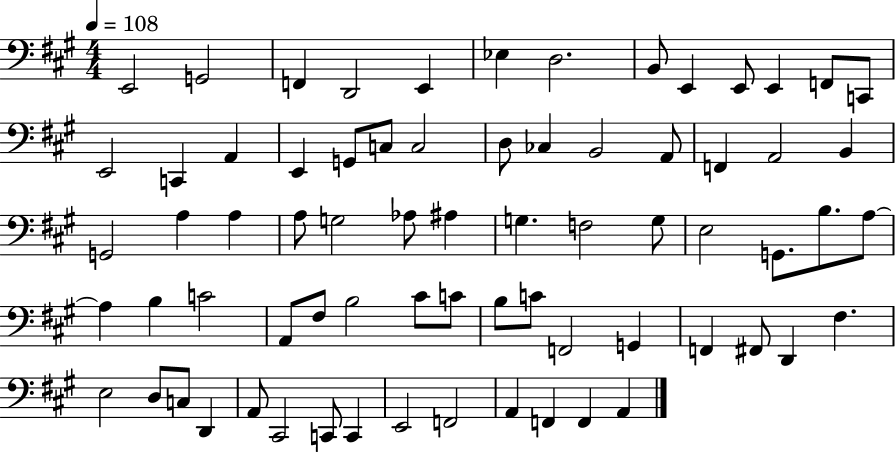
{
  \clef bass
  \numericTimeSignature
  \time 4/4
  \key a \major
  \tempo 4 = 108
  e,2 g,2 | f,4 d,2 e,4 | ees4 d2. | b,8 e,4 e,8 e,4 f,8 c,8 | \break e,2 c,4 a,4 | e,4 g,8 c8 c2 | d8 ces4 b,2 a,8 | f,4 a,2 b,4 | \break g,2 a4 a4 | a8 g2 aes8 ais4 | g4. f2 g8 | e2 g,8. b8. a8~ | \break a4 b4 c'2 | a,8 fis8 b2 cis'8 c'8 | b8 c'8 f,2 g,4 | f,4 fis,8 d,4 fis4. | \break e2 d8 c8 d,4 | a,8 cis,2 c,8 c,4 | e,2 f,2 | a,4 f,4 f,4 a,4 | \break \bar "|."
}